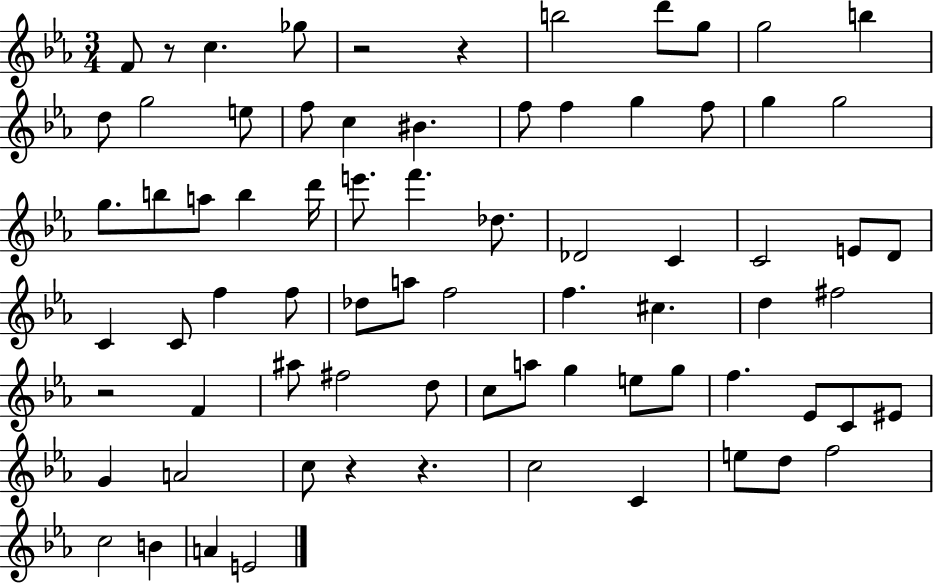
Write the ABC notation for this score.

X:1
T:
M:3/4
L:1/8
K:Eb
F z c3 _g | z4 z2 | =b4 d' g | g4 =b2 |
d g4 =e | f c2 ^B3 | f f2 g2 f | g2 g4 |
g3/2 =b =a =b2 d'/2 | =e'3/2 f'3 _d3/2 | _D4 C2 | C4 =E D |
C2 C f2 f | _d =a f4 | f3 ^c3 | d2 ^f4 |
z4 F2 | ^a ^f4 d | c =a g2 =e g | f3 E C ^E |
G2 =A4 | c z2 z3 | c4 C2 | =e d f4 |
c4 =B2 | =A2 =E4 |]